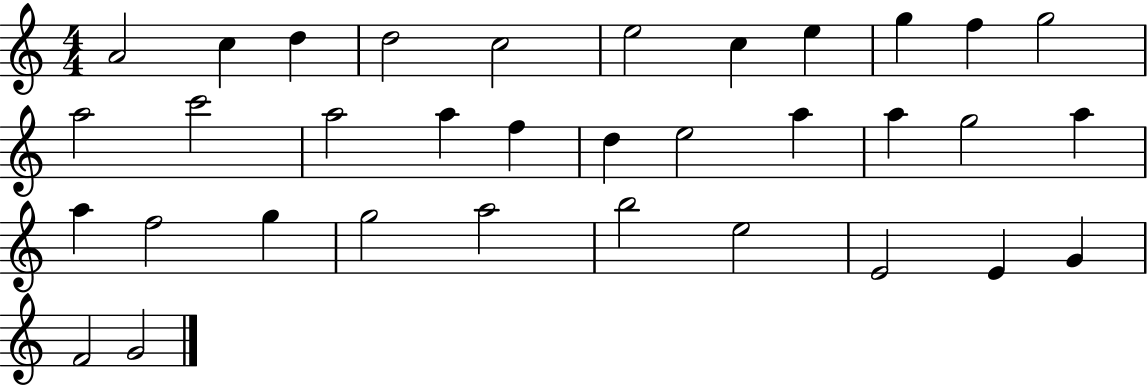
{
  \clef treble
  \numericTimeSignature
  \time 4/4
  \key c \major
  a'2 c''4 d''4 | d''2 c''2 | e''2 c''4 e''4 | g''4 f''4 g''2 | \break a''2 c'''2 | a''2 a''4 f''4 | d''4 e''2 a''4 | a''4 g''2 a''4 | \break a''4 f''2 g''4 | g''2 a''2 | b''2 e''2 | e'2 e'4 g'4 | \break f'2 g'2 | \bar "|."
}